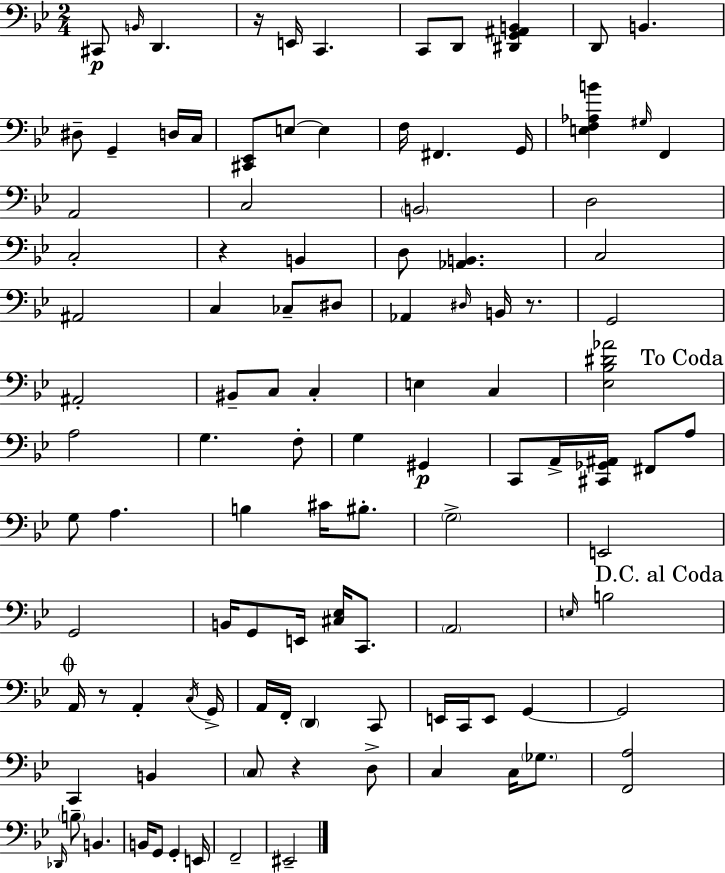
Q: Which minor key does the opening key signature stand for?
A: G minor